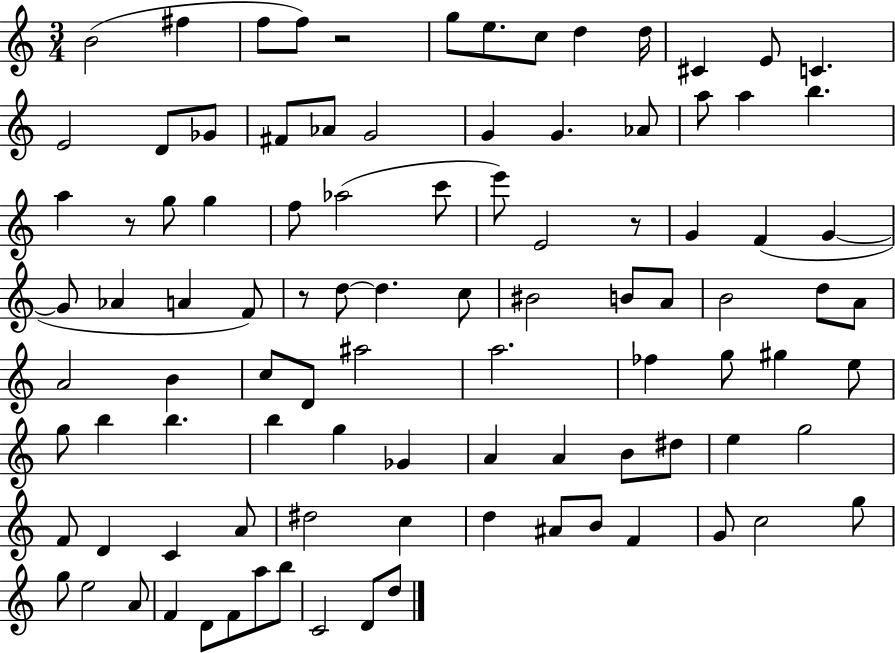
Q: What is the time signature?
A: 3/4